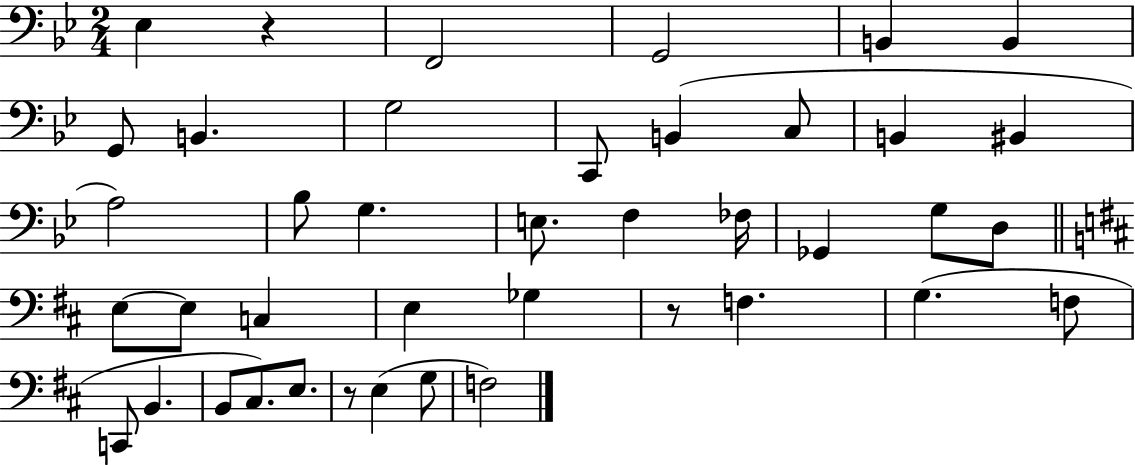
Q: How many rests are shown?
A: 3